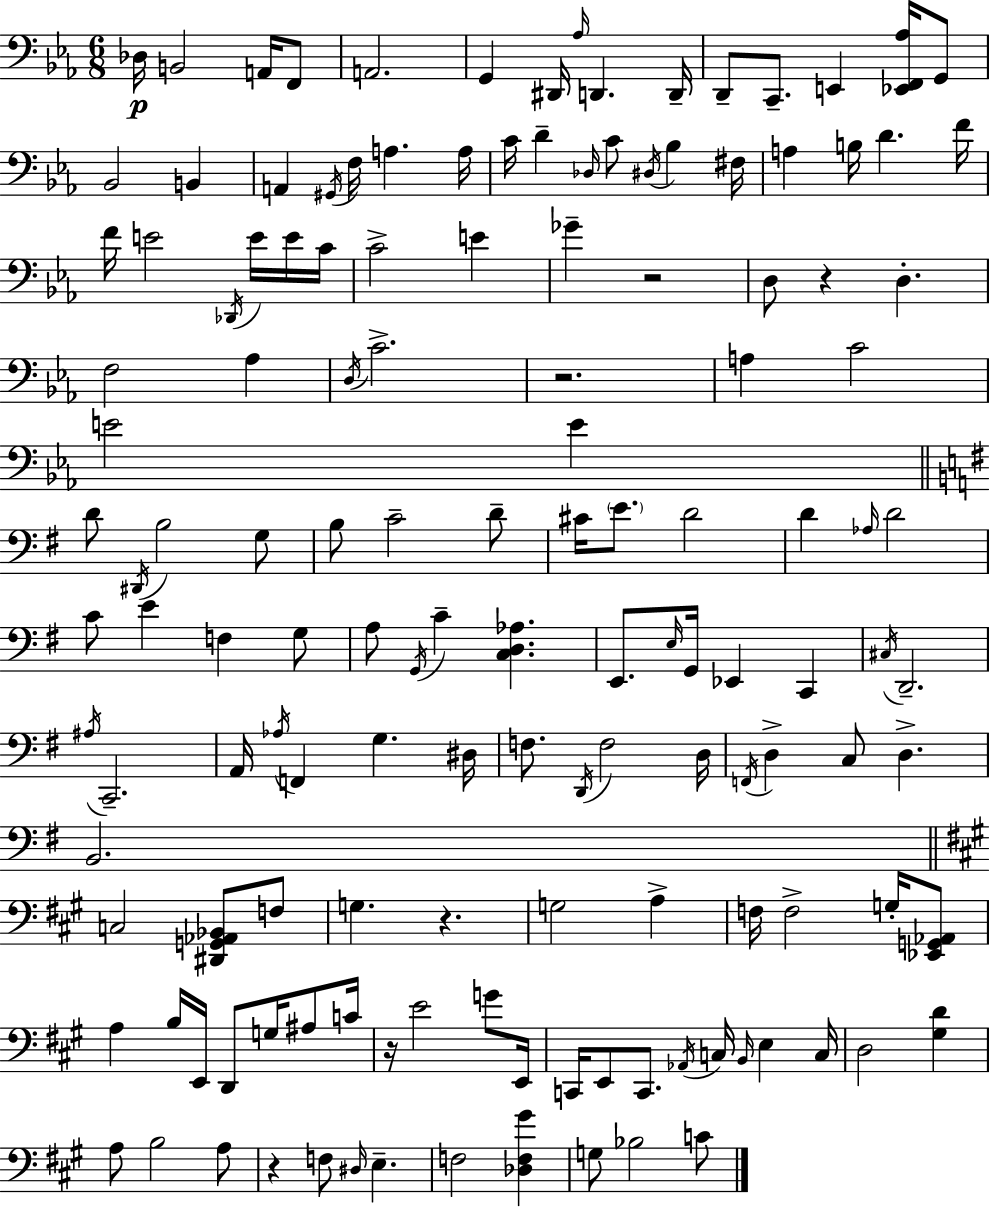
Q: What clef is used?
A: bass